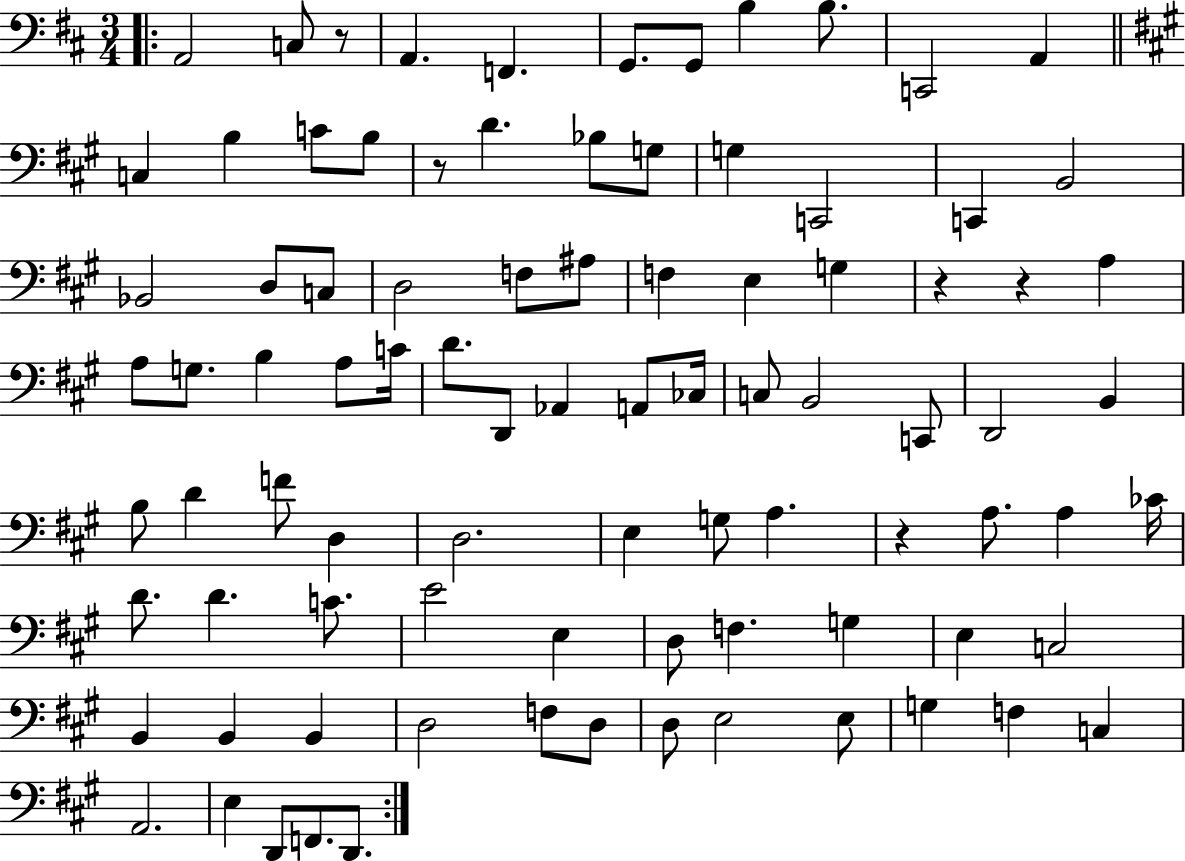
A2/h C3/e R/e A2/q. F2/q. G2/e. G2/e B3/q B3/e. C2/h A2/q C3/q B3/q C4/e B3/e R/e D4/q. Bb3/e G3/e G3/q C2/h C2/q B2/h Bb2/h D3/e C3/e D3/h F3/e A#3/e F3/q E3/q G3/q R/q R/q A3/q A3/e G3/e. B3/q A3/e C4/s D4/e. D2/e Ab2/q A2/e Cb3/s C3/e B2/h C2/e D2/h B2/q B3/e D4/q F4/e D3/q D3/h. E3/q G3/e A3/q. R/q A3/e. A3/q Cb4/s D4/e. D4/q. C4/e. E4/h E3/q D3/e F3/q. G3/q E3/q C3/h B2/q B2/q B2/q D3/h F3/e D3/e D3/e E3/h E3/e G3/q F3/q C3/q A2/h. E3/q D2/e F2/e. D2/e.